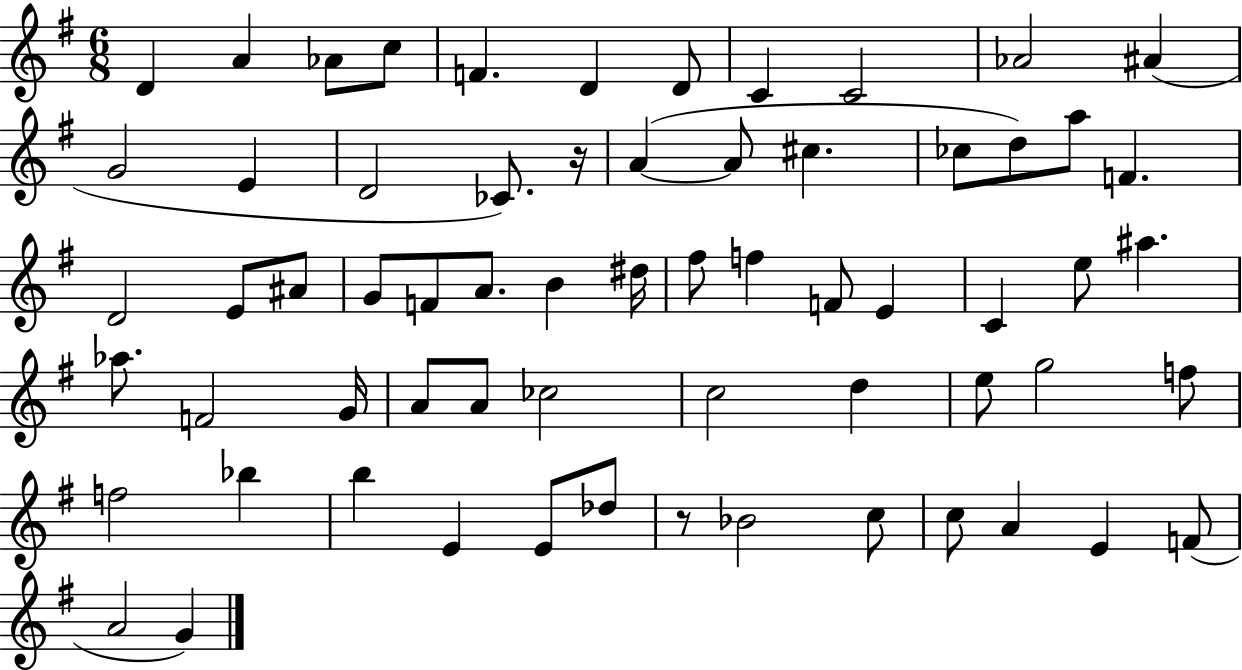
D4/q A4/q Ab4/e C5/e F4/q. D4/q D4/e C4/q C4/h Ab4/h A#4/q G4/h E4/q D4/h Cb4/e. R/s A4/q A4/e C#5/q. Cb5/e D5/e A5/e F4/q. D4/h E4/e A#4/e G4/e F4/e A4/e. B4/q D#5/s F#5/e F5/q F4/e E4/q C4/q E5/e A#5/q. Ab5/e. F4/h G4/s A4/e A4/e Cb5/h C5/h D5/q E5/e G5/h F5/e F5/h Bb5/q B5/q E4/q E4/e Db5/e R/e Bb4/h C5/e C5/e A4/q E4/q F4/e A4/h G4/q